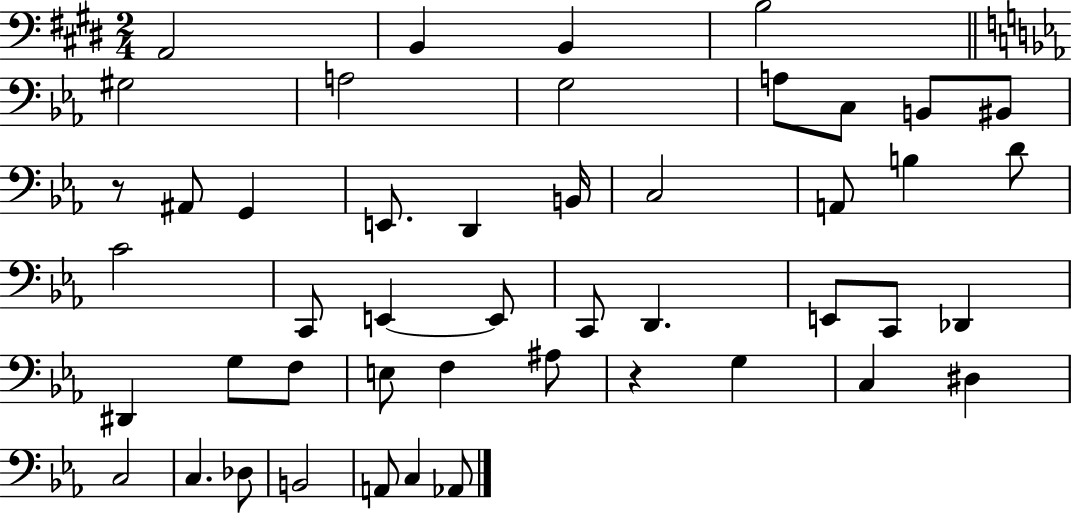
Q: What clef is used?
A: bass